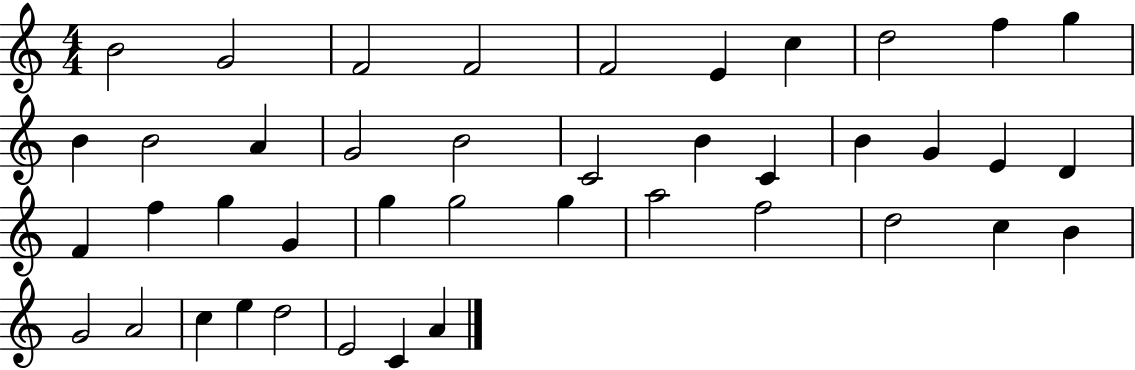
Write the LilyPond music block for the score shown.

{
  \clef treble
  \numericTimeSignature
  \time 4/4
  \key c \major
  b'2 g'2 | f'2 f'2 | f'2 e'4 c''4 | d''2 f''4 g''4 | \break b'4 b'2 a'4 | g'2 b'2 | c'2 b'4 c'4 | b'4 g'4 e'4 d'4 | \break f'4 f''4 g''4 g'4 | g''4 g''2 g''4 | a''2 f''2 | d''2 c''4 b'4 | \break g'2 a'2 | c''4 e''4 d''2 | e'2 c'4 a'4 | \bar "|."
}